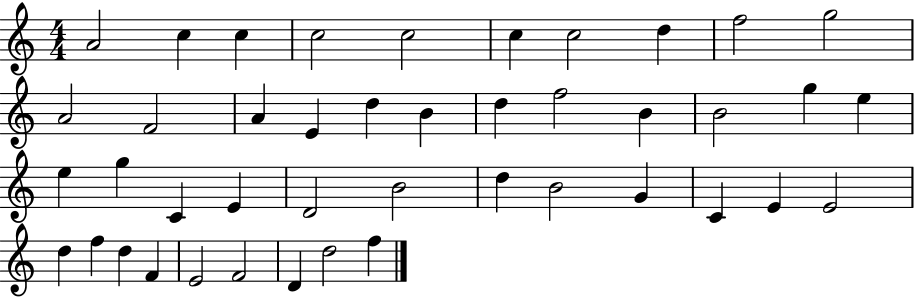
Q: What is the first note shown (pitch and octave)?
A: A4